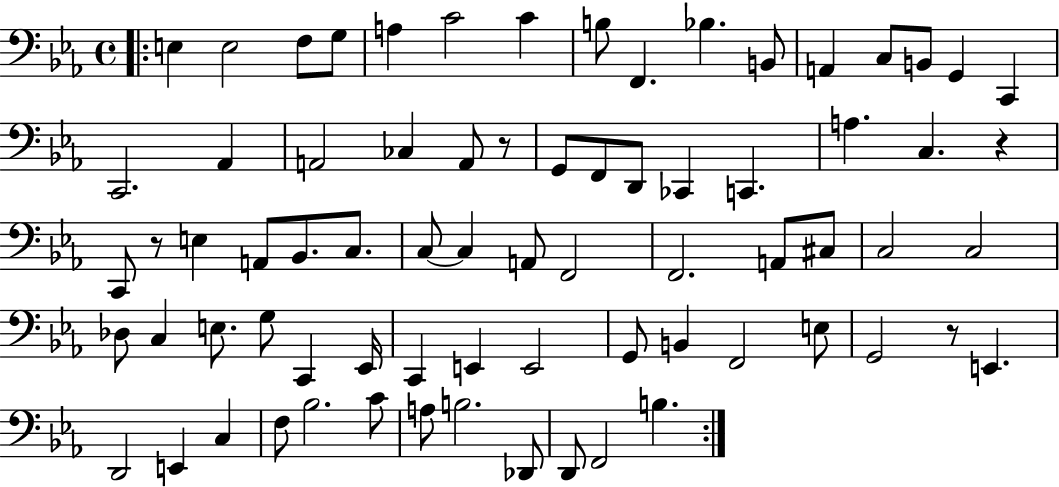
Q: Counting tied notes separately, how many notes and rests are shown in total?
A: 73